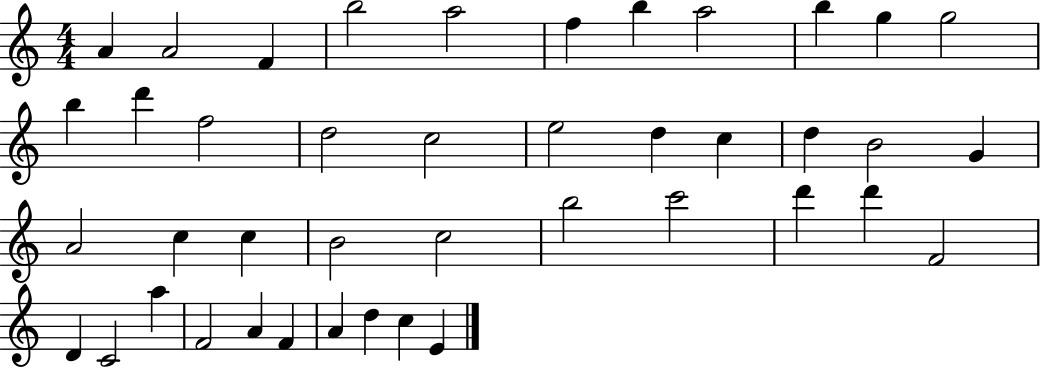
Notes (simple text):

A4/q A4/h F4/q B5/h A5/h F5/q B5/q A5/h B5/q G5/q G5/h B5/q D6/q F5/h D5/h C5/h E5/h D5/q C5/q D5/q B4/h G4/q A4/h C5/q C5/q B4/h C5/h B5/h C6/h D6/q D6/q F4/h D4/q C4/h A5/q F4/h A4/q F4/q A4/q D5/q C5/q E4/q